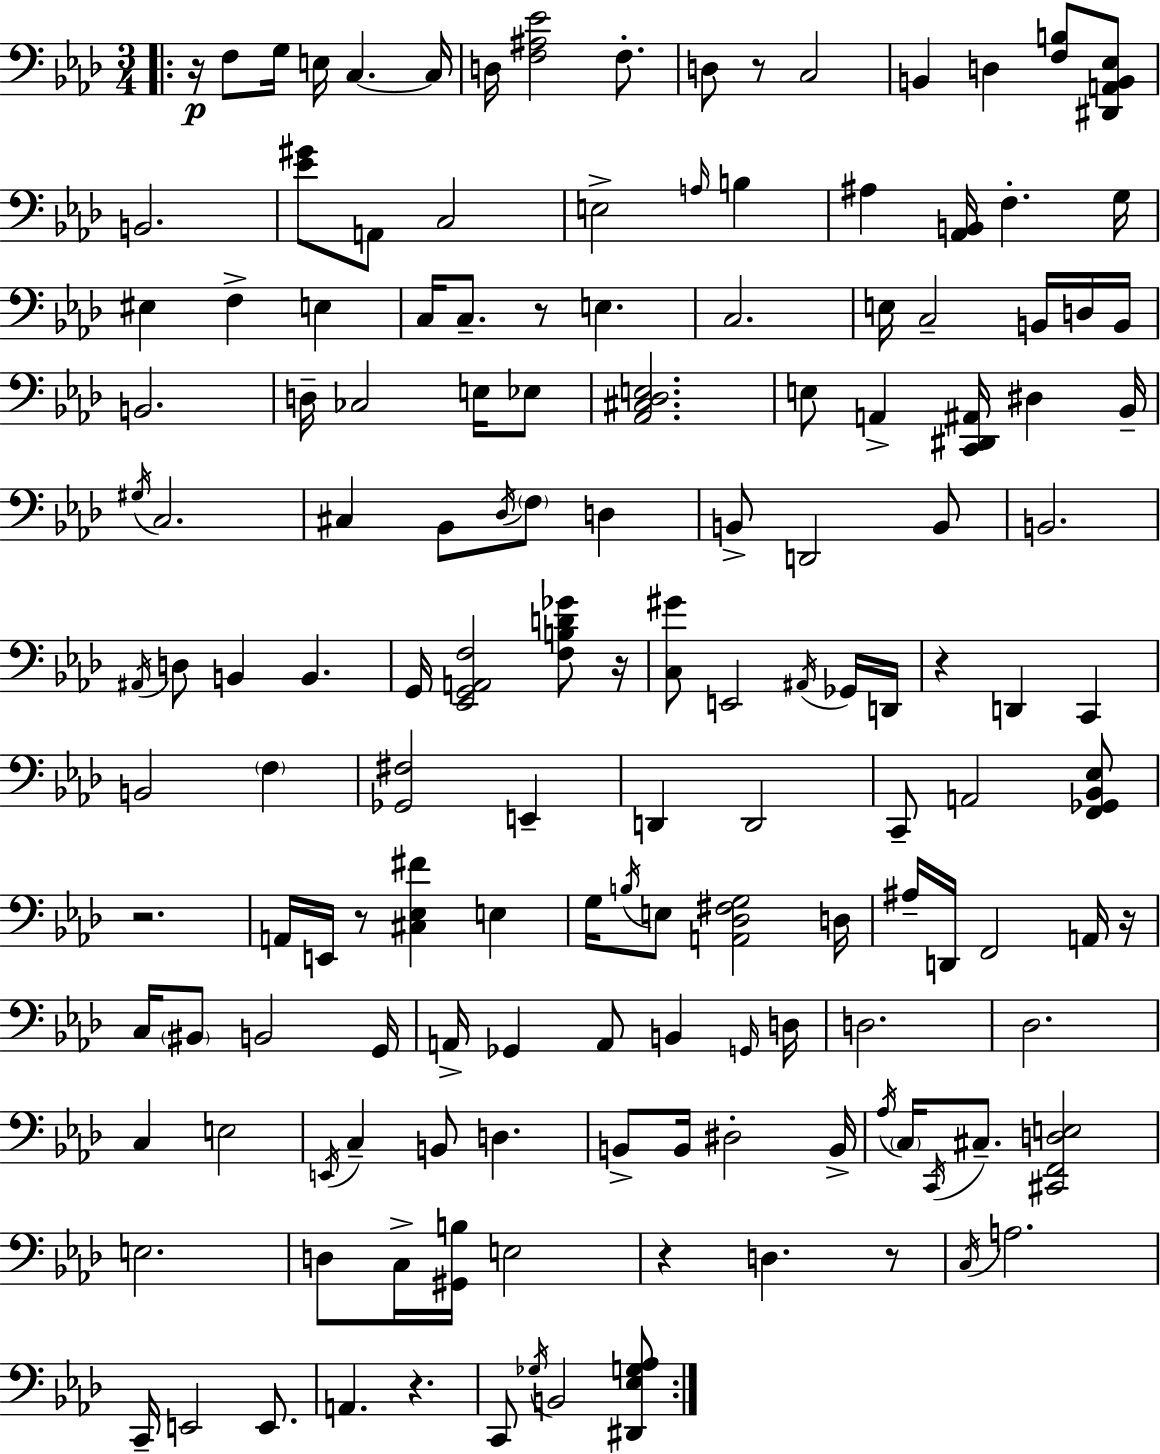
X:1
T:
M:3/4
L:1/8
K:Ab clef=bass
|: !p!z/2 F, G,/2 =E,/2 C,3- C,/2 | =D,/2 [F,^A,E]4 .F,3/2 | =D, z C,4 | =B,,2 =D,2 [F,=B,] [^D,,=A,,=B,,E,] |
=B,,6 | [E^G] =A,, C,4 | !accent!=E,4 {=A,/2} =B,2 | ^A,2 [_A,,=B,,]/2 .F,3 G,/2 |
^E,2 !accent!F,2 =E,2 | C,/2 !tenuto!C,3/2 z =E,3 | C,6 | =E,/2 !tenuto!C,4 =B,,/2 =D,/2 =B,,/2 |
=B,,6 | !tenuto!=D,/2 _C,4 =E,/2 _E, | [A,,^C,D,=E,]6 | =E, !accent!=A,,2 [C,,^D,,^A,,]/2 ^D,2 !tenuto!B,,/2 |
{/^G,/2} C,6 | ^C,2 B,, {/D,/2} F, =D,2 | !accent!=B,, =D,,4 =B,, | =B,,6 |
{/^A,,/2} =D, =B,,2 =B,,3 | G,,/2 [E,,G,,=A,,F,]4 [F,=B,=D_G] z/2 | [C,^G] =E,,4 {/^A,,/2} _G,,/2 =D,,/2 | z2 =D,,2 C,,2 |
=B,,4 F,2 | [_G,,^F,]4 !tenuto!=E,,2 | =D,,2 =D,,4 | !tenuto!C,, =A,,4 [F,,_G,,B,,E,] |
z6 | =A,,/2 =E,,/2 z [^C,_E,^F]2 =E,2 | G,/2 {/=B,/2} =E, [=A,,D,^F,G,]4 =D,/2 | !tenuto!^A,/2 =D,,/2 F,,4 =A,,/2 z/2 |
C,/2 ^B,, =B,,4 G,,/2 | !accent!=A,,/2 _G,,2 =A,, =B,,2 {=G,,/2} =D,/2 | =D,6 | D,6 |
C,2 =E,4 | {/=E,,/2} !tenuto!C,2 =B,, =D,3 | !accent!=B,, =B,,/2 .^D,4 !accent!=B,,/2 | {/A,/2} C,/2 {/C,,/2} !tenuto!^C,3/2 [^C,,F,,=D,=E,]4 |
=E,6 | =D, !accent!C,/2 [^G,,=B,]/2 =E,4 | z2 =D,3 z | {/C,/2} =A,6 |
!tenuto!C,,/2 =E,,4 =E,,3/2 | =A,,3 z3 | C,, {/_G,/2} =B,,4 [^D,,E,=G,A,] :|